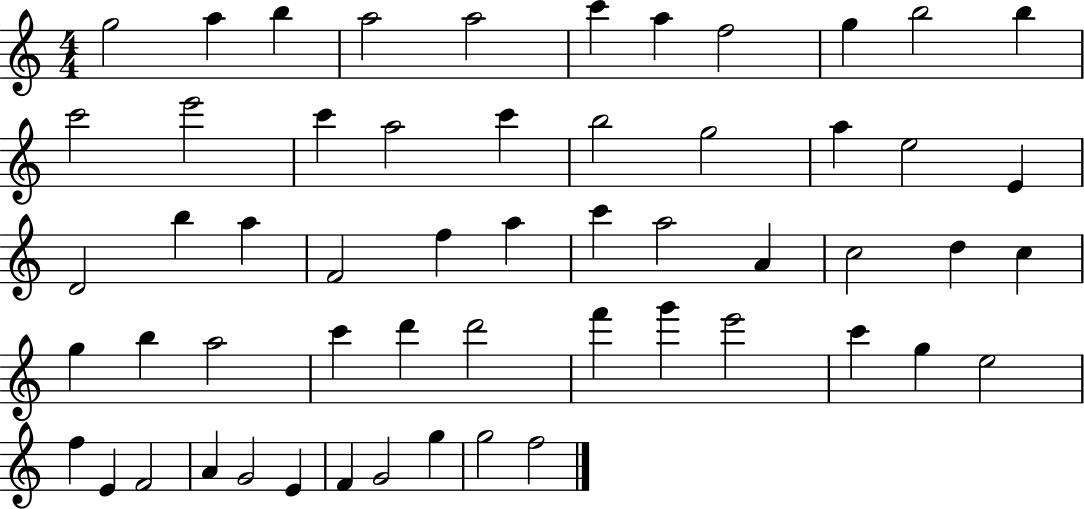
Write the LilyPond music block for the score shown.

{
  \clef treble
  \numericTimeSignature
  \time 4/4
  \key c \major
  g''2 a''4 b''4 | a''2 a''2 | c'''4 a''4 f''2 | g''4 b''2 b''4 | \break c'''2 e'''2 | c'''4 a''2 c'''4 | b''2 g''2 | a''4 e''2 e'4 | \break d'2 b''4 a''4 | f'2 f''4 a''4 | c'''4 a''2 a'4 | c''2 d''4 c''4 | \break g''4 b''4 a''2 | c'''4 d'''4 d'''2 | f'''4 g'''4 e'''2 | c'''4 g''4 e''2 | \break f''4 e'4 f'2 | a'4 g'2 e'4 | f'4 g'2 g''4 | g''2 f''2 | \break \bar "|."
}